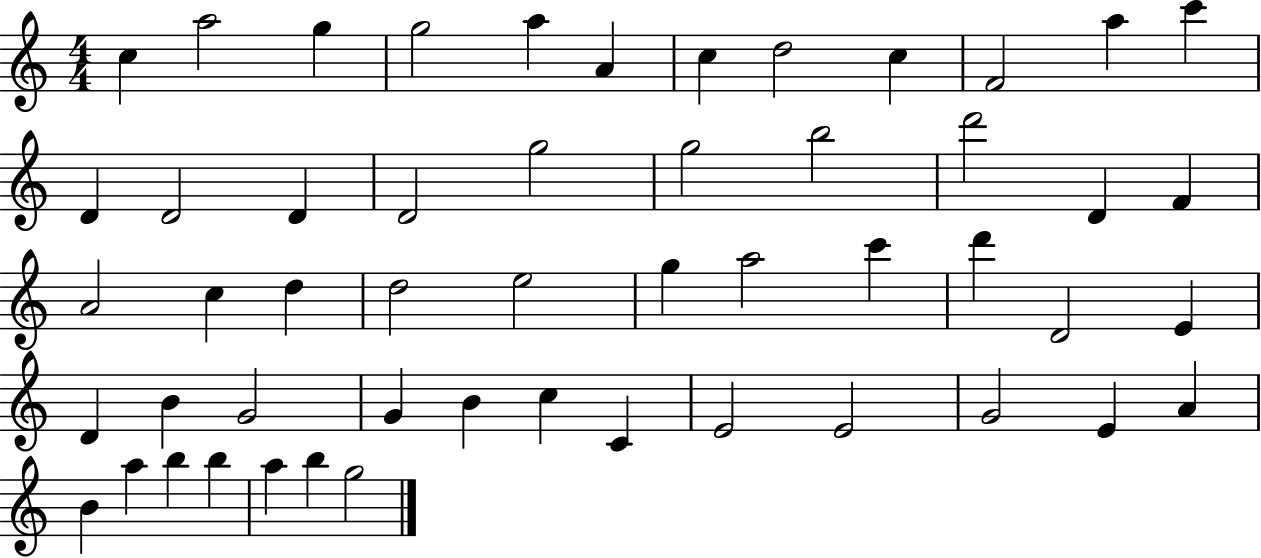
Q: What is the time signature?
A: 4/4